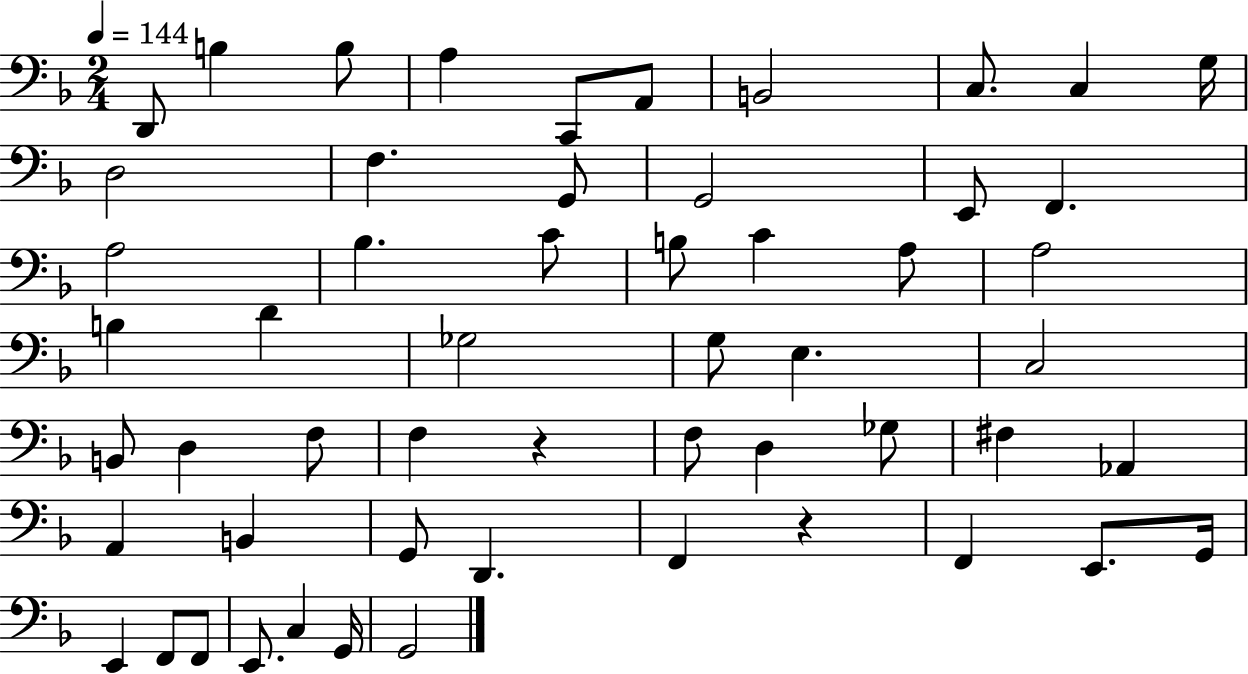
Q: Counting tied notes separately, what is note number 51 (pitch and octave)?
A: C3